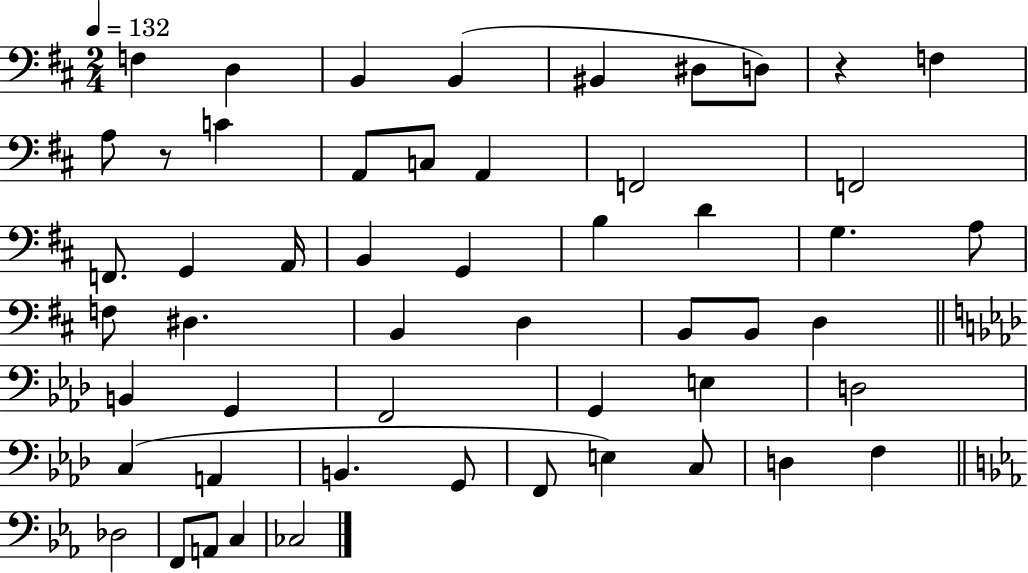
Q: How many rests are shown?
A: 2